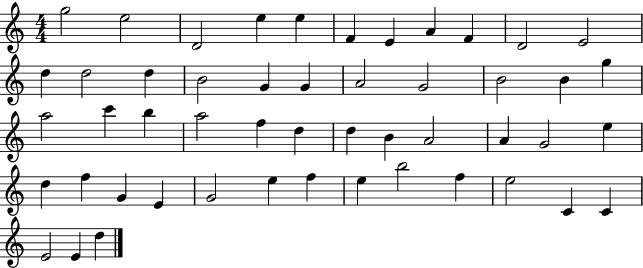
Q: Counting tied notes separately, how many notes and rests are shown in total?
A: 50